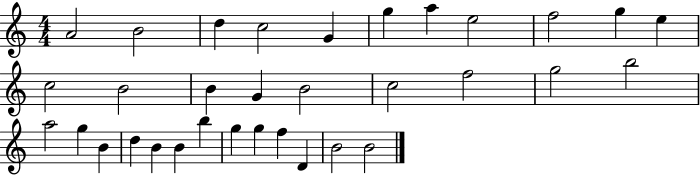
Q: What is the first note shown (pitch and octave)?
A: A4